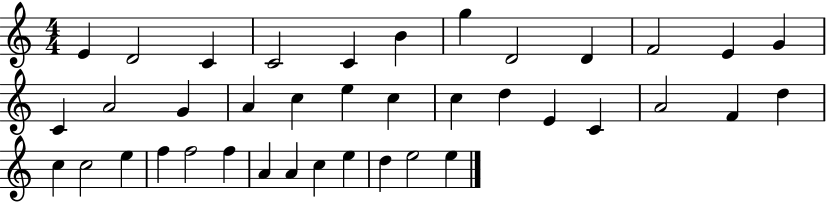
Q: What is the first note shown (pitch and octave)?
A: E4